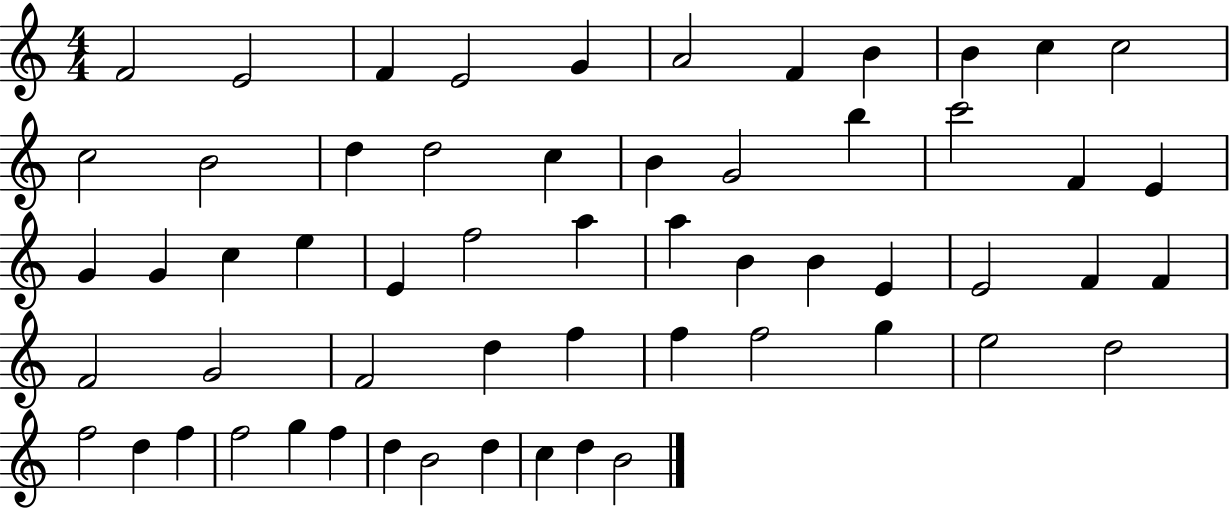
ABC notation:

X:1
T:
M:4/4
L:1/8
K:C
F4 E4 | F2 E4 G2 | A4 F2 B2 | B2 c2 c4 |
c4 B4 | d2 d4 c2 | B2 G4 b2 | c'4 F2 E2 |
G2 G2 c2 e2 | E2 f4 a2 | a2 B2 B2 E2 | E4 F2 F2 |
F4 G4 | F4 d2 f2 | f2 f4 g2 | e4 d4 |
f4 d2 f2 | f4 g2 f2 | d2 B4 d2 | c2 d2 B4 |]